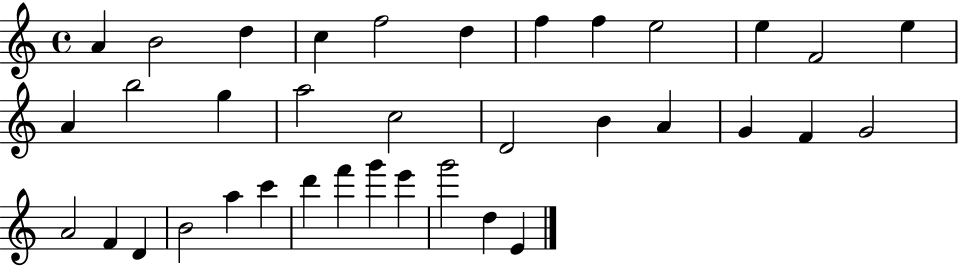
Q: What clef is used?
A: treble